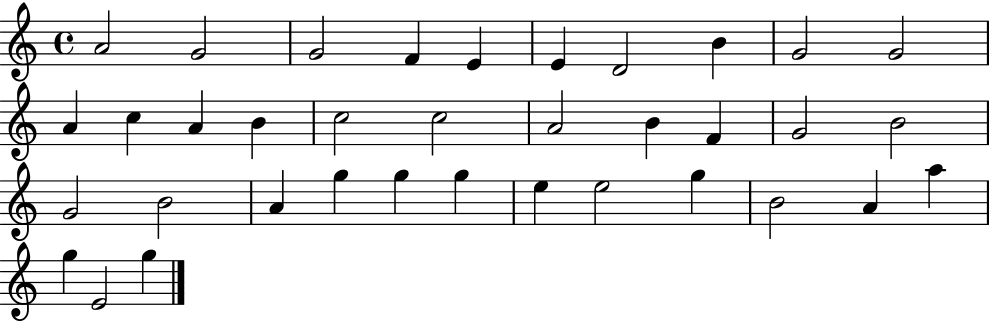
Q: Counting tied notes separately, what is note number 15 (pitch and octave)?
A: C5